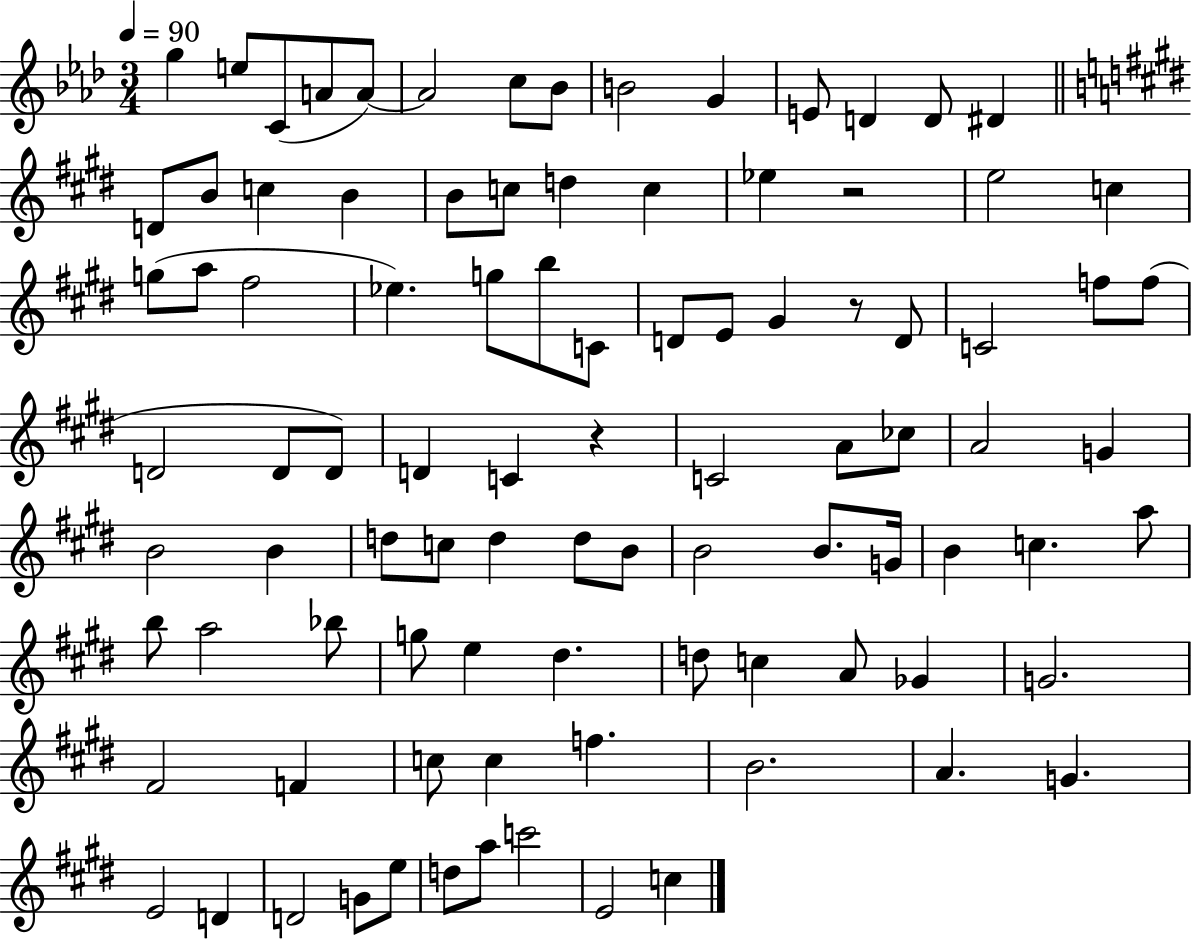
G5/q E5/e C4/e A4/e A4/e A4/h C5/e Bb4/e B4/h G4/q E4/e D4/q D4/e D#4/q D4/e B4/e C5/q B4/q B4/e C5/e D5/q C5/q Eb5/q R/h E5/h C5/q G5/e A5/e F#5/h Eb5/q. G5/e B5/e C4/e D4/e E4/e G#4/q R/e D4/e C4/h F5/e F5/e D4/h D4/e D4/e D4/q C4/q R/q C4/h A4/e Cb5/e A4/h G4/q B4/h B4/q D5/e C5/e D5/q D5/e B4/e B4/h B4/e. G4/s B4/q C5/q. A5/e B5/e A5/h Bb5/e G5/e E5/q D#5/q. D5/e C5/q A4/e Gb4/q G4/h. F#4/h F4/q C5/e C5/q F5/q. B4/h. A4/q. G4/q. E4/h D4/q D4/h G4/e E5/e D5/e A5/e C6/h E4/h C5/q